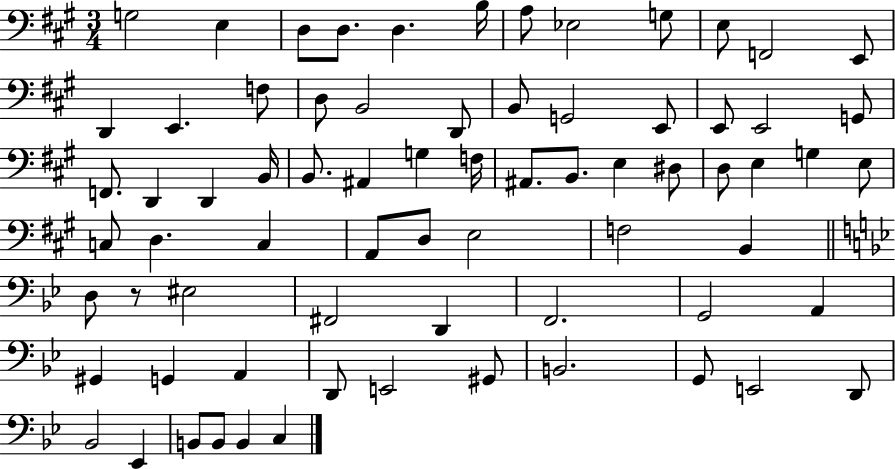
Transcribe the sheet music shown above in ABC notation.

X:1
T:
M:3/4
L:1/8
K:A clef=bass
=G,4 E,2 | D, D,3/2 D,3 B,/2 | A, _E,4 =G, | E, =F,,4 E,, |
D,,2 E,,3 =F, | D, B,,4 D,, | B,, =G,,4 E,, | E,, E,,4 =G,, |
=F,,3/2 D,,2 D,,2 B,,/2 | B,,3/2 ^A,,2 =G,2 =F,/2 | ^A,,3/2 B,,3/2 E,2 ^D, | D, E,2 =G,2 E, |
=C, D,3 =C,2 | A,, D, E,4 | =F,4 B,,2 ||
K:Gm clef=bass
D, z ^E,4 | ^F,,4 D,,2 | F,,6 | G,,4 A,,2 |
^G,,2 =G,,2 A,,2 | D,, =E,,4 ^G,, | =B,,6 | G,, =E,,4 D,, |
B,,4 E,,2 | =B,, =B,, =B,,2 C,2 |]